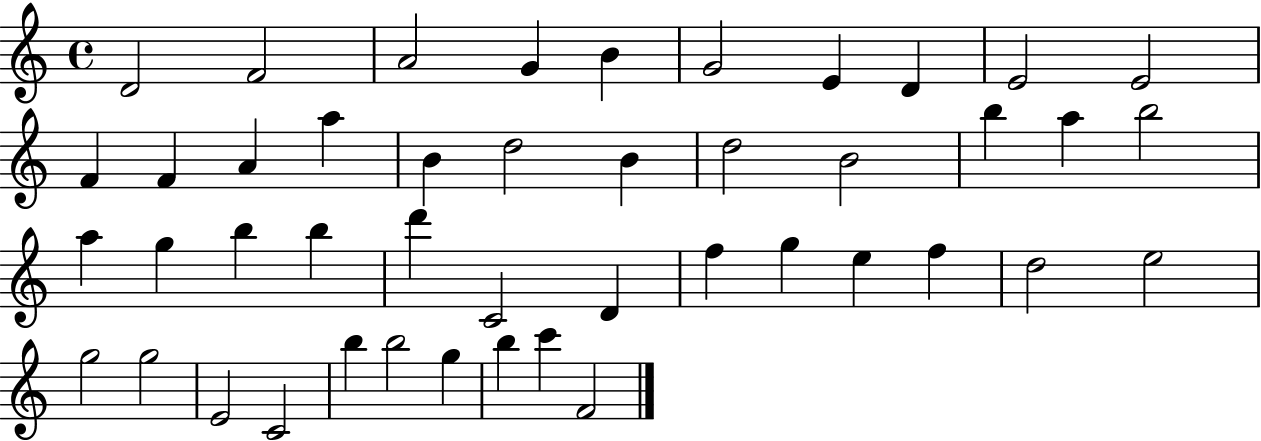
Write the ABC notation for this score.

X:1
T:
M:C
L:1/8
K:C
D4 F4 | A4 G2 B2 | G4 E2 D2 | E4 E4 |
F2 F2 A2 a2 | B2 d4 B2 | d4 B4 | b2 a2 b4 |
a2 g2 b2 b2 | d'2 C4 D2 | f2 g2 e2 f2 | d4 e4 |
g4 g4 | E4 C4 | b2 b4 g2 | b2 c'2 F4 |]